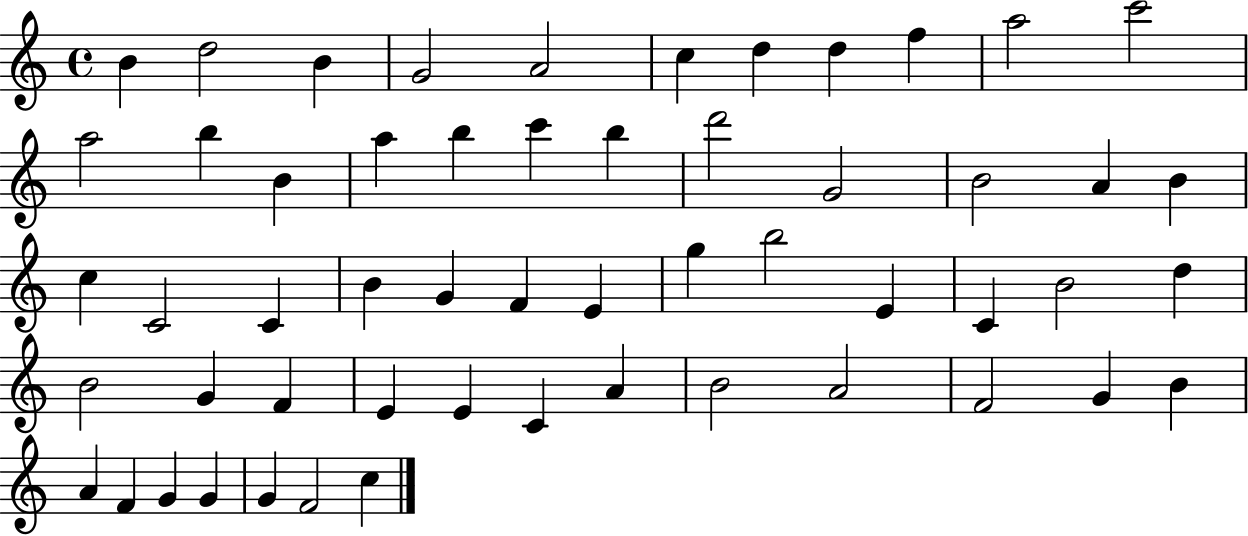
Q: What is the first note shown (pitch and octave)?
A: B4